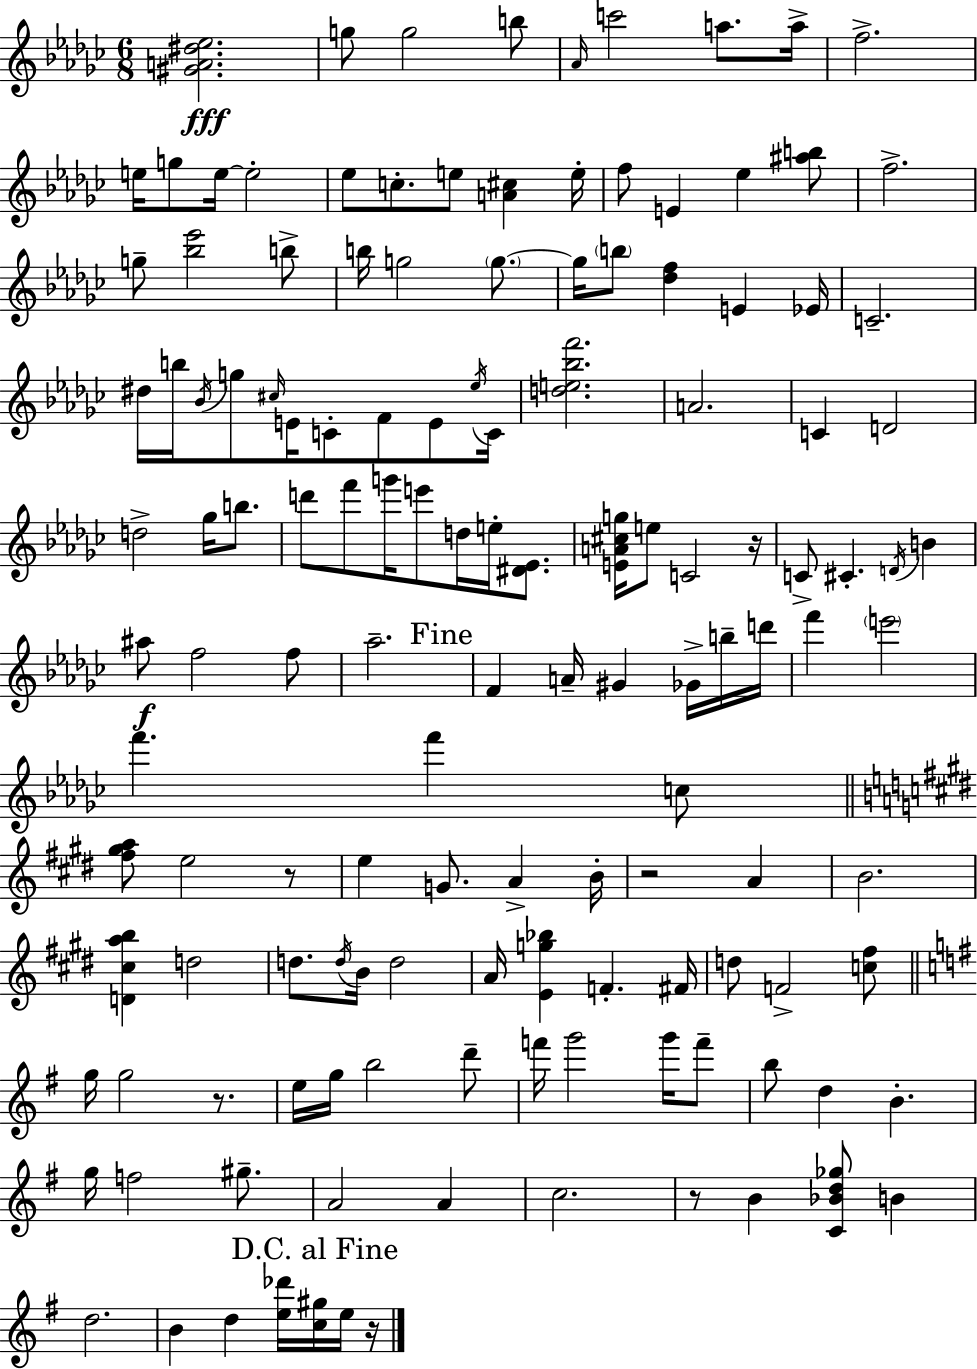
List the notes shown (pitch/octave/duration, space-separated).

[G#4,A4,D#5,Eb5]/h. G5/e G5/h B5/e {Ab4/s} C6/h A5/e. A5/s F5/h. E5/s G5/e E5/s E5/h Eb5/e C5/e. E5/e [A4,C#5]/q E5/s F5/e E4/q Eb5/q [A#5,B5]/e F5/h. G5/e [Bb5,Eb6]/h B5/e B5/s G5/h G5/e. G5/s B5/e [Db5,F5]/q E4/q Eb4/s C4/h. D#5/s B5/s {Bb4/s} G5/e {C#5/s} E4/s C4/e F4/e E4/e {Eb5/s} C4/s [D5,E5,Bb5,F6]/h. A4/h. C4/q D4/h D5/h Gb5/s B5/e. D6/e F6/e G6/s E6/e D5/s E5/s [D#4,Eb4]/e. [E4,A4,C#5,G5]/s E5/e C4/h R/s C4/e C#4/q. {D4/s} B4/q A#5/e F5/h F5/e Ab5/h. F4/q A4/s G#4/q Gb4/s B5/s D6/s F6/q E6/h F6/q. F6/q C5/e [F#5,G#5,A5]/e E5/h R/e E5/q G4/e. A4/q B4/s R/h A4/q B4/h. [D4,C#5,A5,B5]/q D5/h D5/e. {D5/s} B4/s D5/h A4/s [E4,G5,Bb5]/q F4/q. F#4/s D5/e F4/h [C5,F#5]/e G5/s G5/h R/e. E5/s G5/s B5/h D6/e F6/s G6/h G6/s F6/e B5/e D5/q B4/q. G5/s F5/h G#5/e. A4/h A4/q C5/h. R/e B4/q [C4,Bb4,D5,Gb5]/e B4/q D5/h. B4/q D5/q [E5,Db6]/s [C5,G#5]/s E5/s R/s